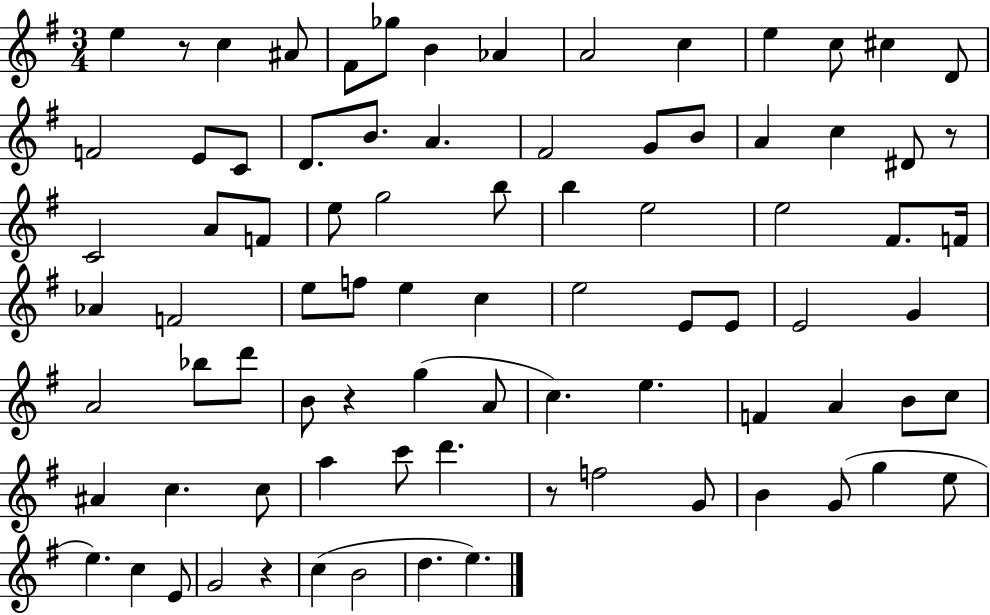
{
  \clef treble
  \numericTimeSignature
  \time 3/4
  \key g \major
  e''4 r8 c''4 ais'8 | fis'8 ges''8 b'4 aes'4 | a'2 c''4 | e''4 c''8 cis''4 d'8 | \break f'2 e'8 c'8 | d'8. b'8. a'4. | fis'2 g'8 b'8 | a'4 c''4 dis'8 r8 | \break c'2 a'8 f'8 | e''8 g''2 b''8 | b''4 e''2 | e''2 fis'8. f'16 | \break aes'4 f'2 | e''8 f''8 e''4 c''4 | e''2 e'8 e'8 | e'2 g'4 | \break a'2 bes''8 d'''8 | b'8 r4 g''4( a'8 | c''4.) e''4. | f'4 a'4 b'8 c''8 | \break ais'4 c''4. c''8 | a''4 c'''8 d'''4. | r8 f''2 g'8 | b'4 g'8( g''4 e''8 | \break e''4.) c''4 e'8 | g'2 r4 | c''4( b'2 | d''4. e''4.) | \break \bar "|."
}